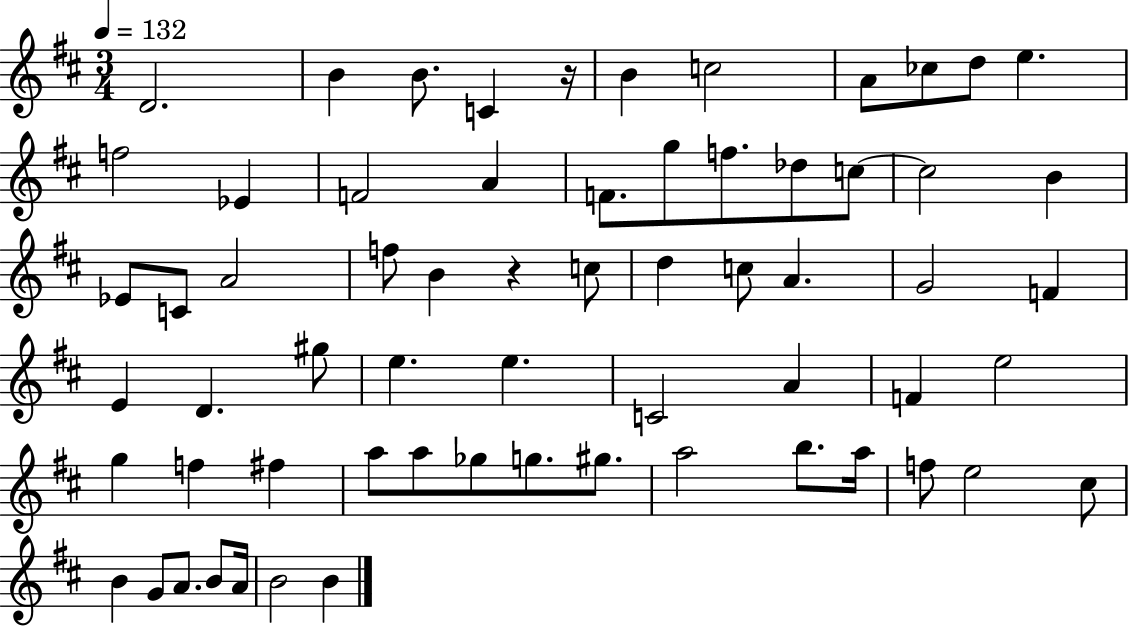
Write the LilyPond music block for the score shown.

{
  \clef treble
  \numericTimeSignature
  \time 3/4
  \key d \major
  \tempo 4 = 132
  d'2. | b'4 b'8. c'4 r16 | b'4 c''2 | a'8 ces''8 d''8 e''4. | \break f''2 ees'4 | f'2 a'4 | f'8. g''8 f''8. des''8 c''8~ | c''2 b'4 | \break ees'8 c'8 a'2 | f''8 b'4 r4 c''8 | d''4 c''8 a'4. | g'2 f'4 | \break e'4 d'4. gis''8 | e''4. e''4. | c'2 a'4 | f'4 e''2 | \break g''4 f''4 fis''4 | a''8 a''8 ges''8 g''8. gis''8. | a''2 b''8. a''16 | f''8 e''2 cis''8 | \break b'4 g'8 a'8. b'8 a'16 | b'2 b'4 | \bar "|."
}